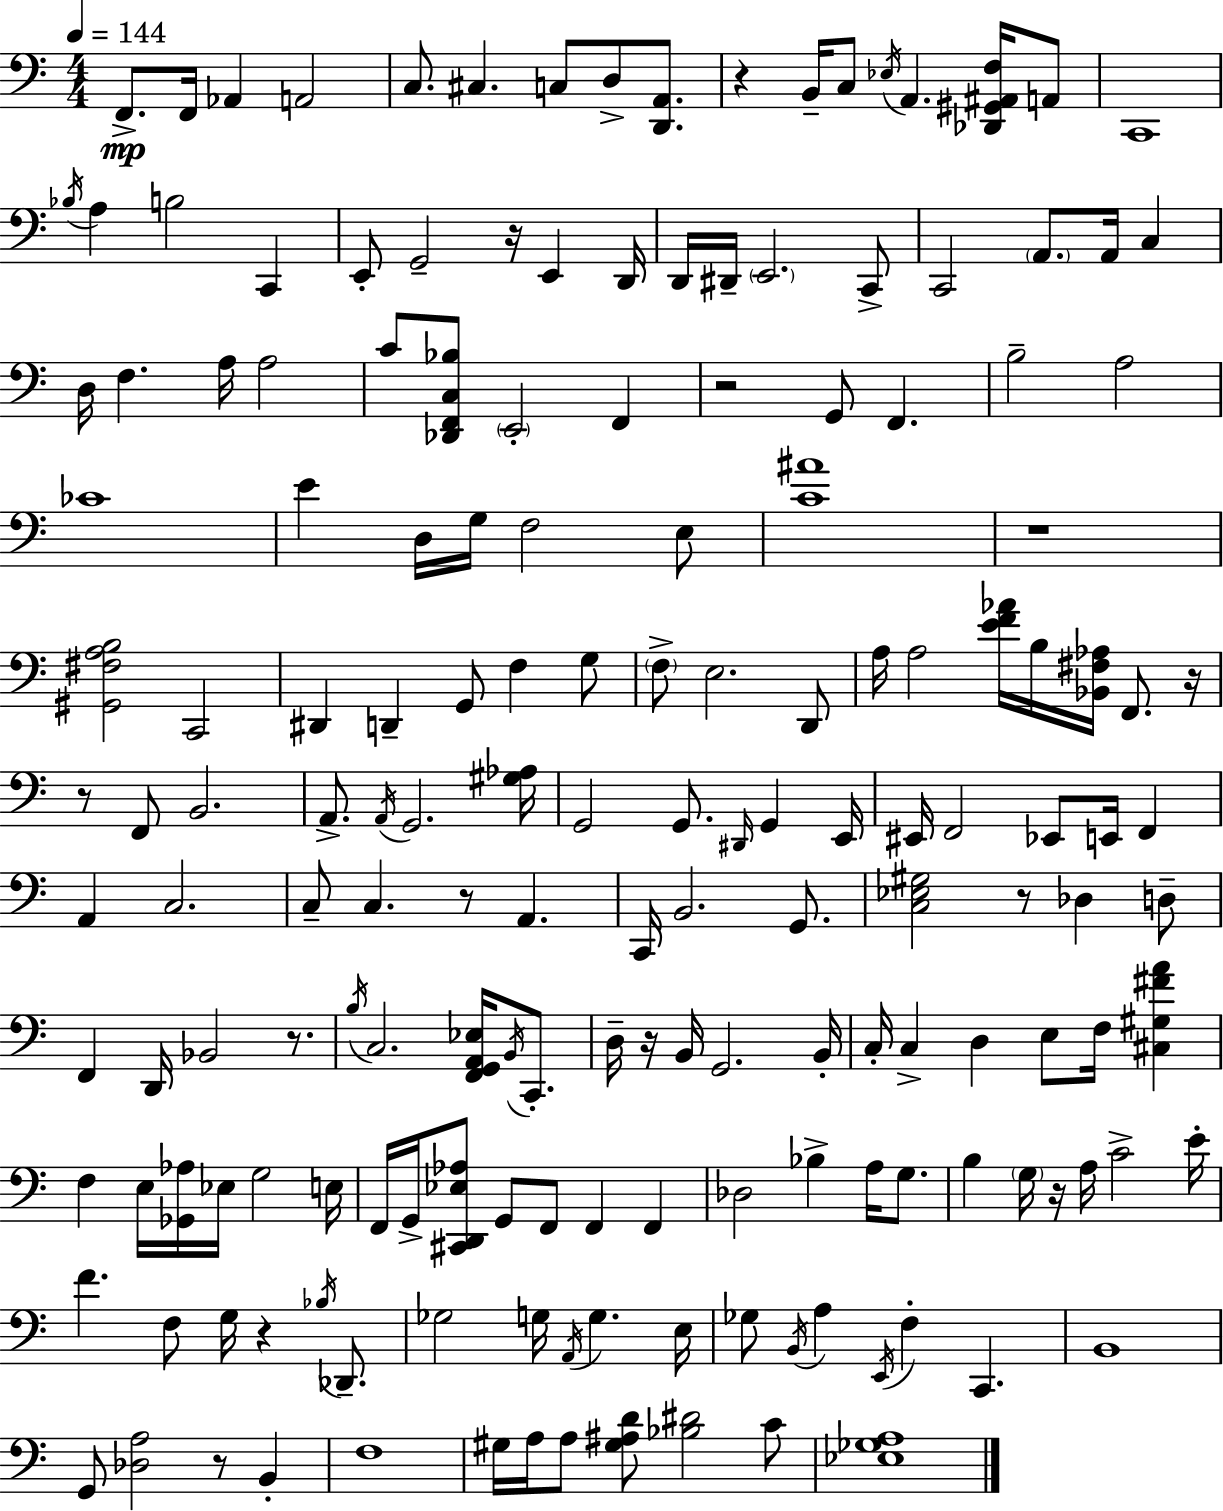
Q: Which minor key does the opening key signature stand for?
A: A minor